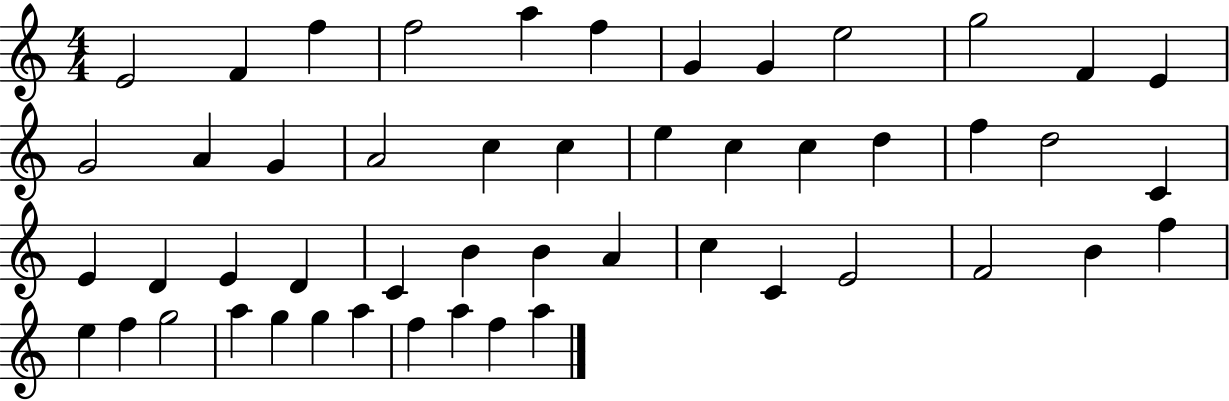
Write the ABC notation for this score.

X:1
T:
M:4/4
L:1/8
K:C
E4 F2 f2 | f4 a2 f2 | G2 G2 e4 | g4 F2 E2 |
G4 A2 G2 | A4 c2 c2 | e2 c2 c2 d2 | f2 d4 C2 |
E2 D2 E2 D2 | C2 B2 B2 A2 | c2 C2 E4 | F4 B2 f2 |
e2 f2 g4 | a2 g2 g2 a2 | f2 a2 f2 a2 |]